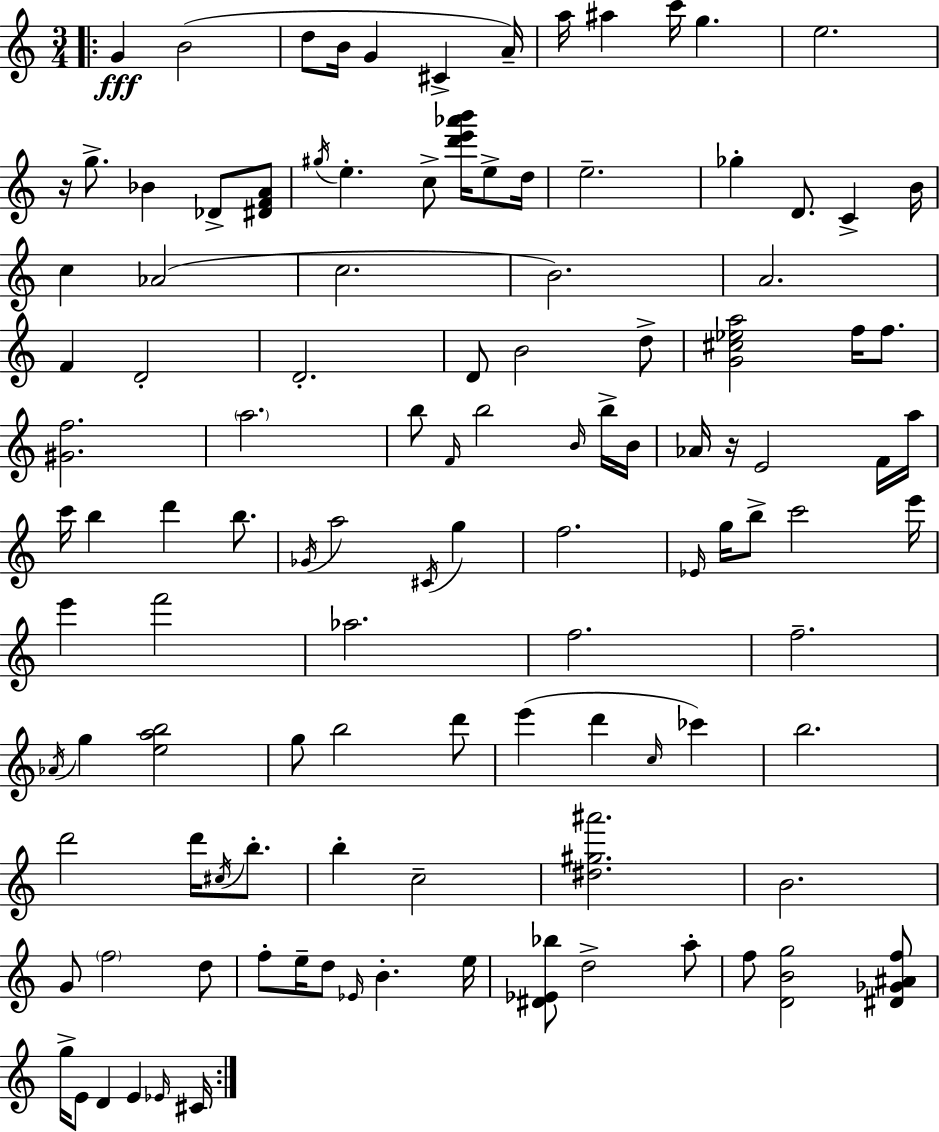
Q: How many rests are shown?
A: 2